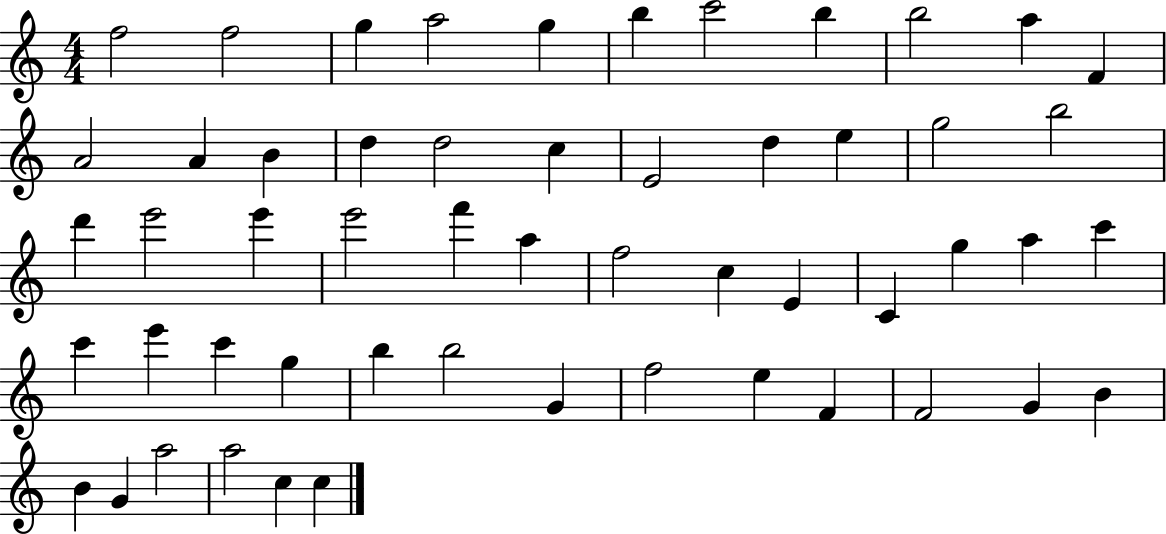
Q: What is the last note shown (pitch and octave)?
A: C5